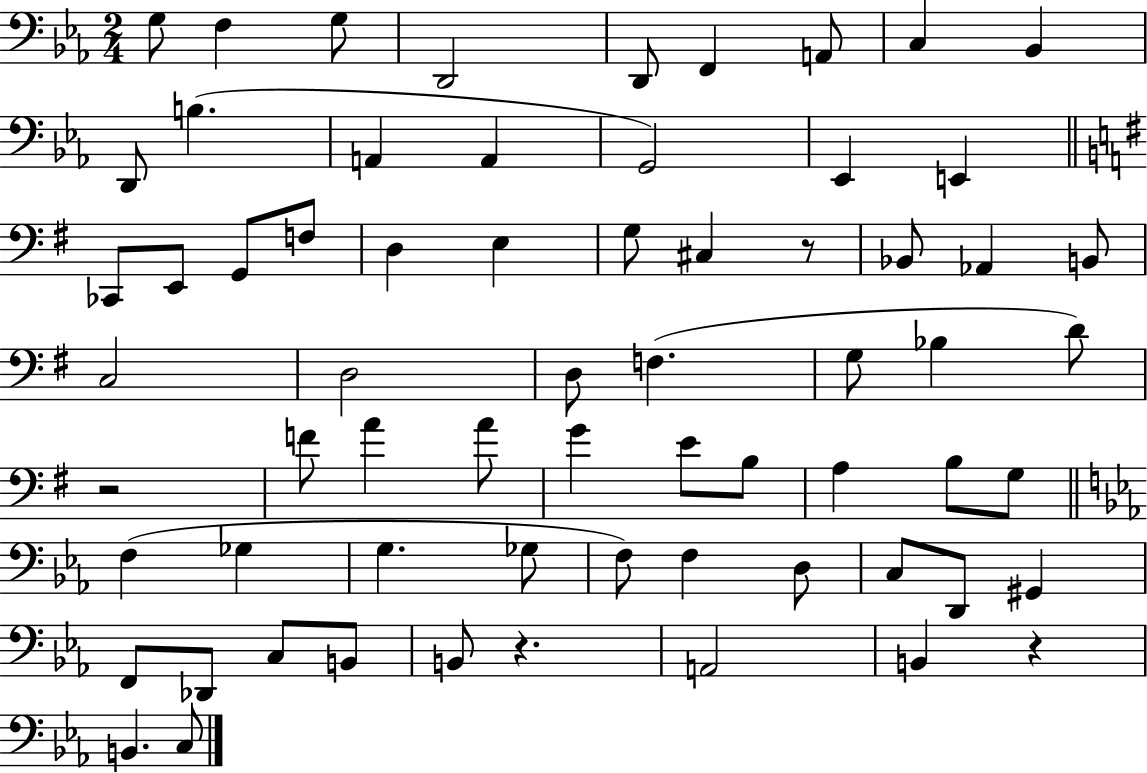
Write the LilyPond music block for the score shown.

{
  \clef bass
  \numericTimeSignature
  \time 2/4
  \key ees \major
  g8 f4 g8 | d,2 | d,8 f,4 a,8 | c4 bes,4 | \break d,8 b4.( | a,4 a,4 | g,2) | ees,4 e,4 | \break \bar "||" \break \key g \major ces,8 e,8 g,8 f8 | d4 e4 | g8 cis4 r8 | bes,8 aes,4 b,8 | \break c2 | d2 | d8 f4.( | g8 bes4 d'8) | \break r2 | f'8 a'4 a'8 | g'4 e'8 b8 | a4 b8 g8 | \break \bar "||" \break \key c \minor f4( ges4 | g4. ges8 | f8) f4 d8 | c8 d,8 gis,4 | \break f,8 des,8 c8 b,8 | b,8 r4. | a,2 | b,4 r4 | \break b,4. c8 | \bar "|."
}